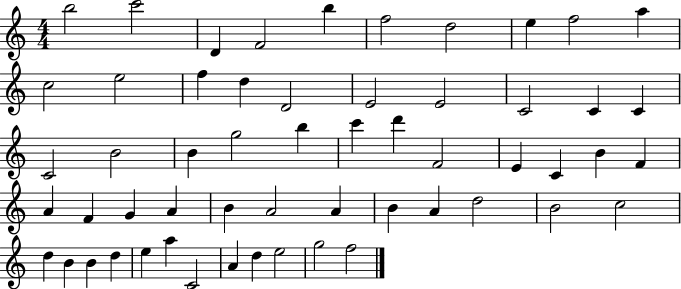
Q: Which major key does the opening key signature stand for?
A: C major